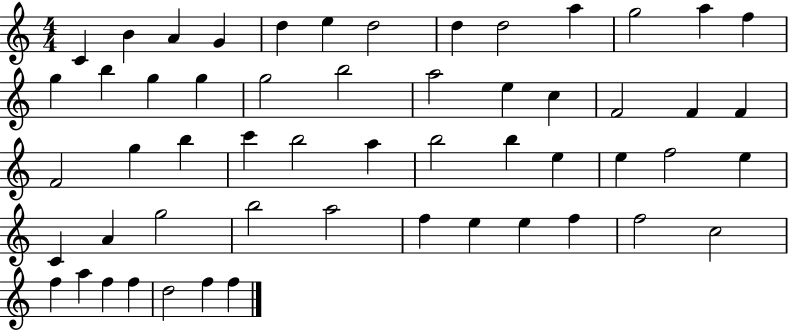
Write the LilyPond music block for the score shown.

{
  \clef treble
  \numericTimeSignature
  \time 4/4
  \key c \major
  c'4 b'4 a'4 g'4 | d''4 e''4 d''2 | d''4 d''2 a''4 | g''2 a''4 f''4 | \break g''4 b''4 g''4 g''4 | g''2 b''2 | a''2 e''4 c''4 | f'2 f'4 f'4 | \break f'2 g''4 b''4 | c'''4 b''2 a''4 | b''2 b''4 e''4 | e''4 f''2 e''4 | \break c'4 a'4 g''2 | b''2 a''2 | f''4 e''4 e''4 f''4 | f''2 c''2 | \break f''4 a''4 f''4 f''4 | d''2 f''4 f''4 | \bar "|."
}